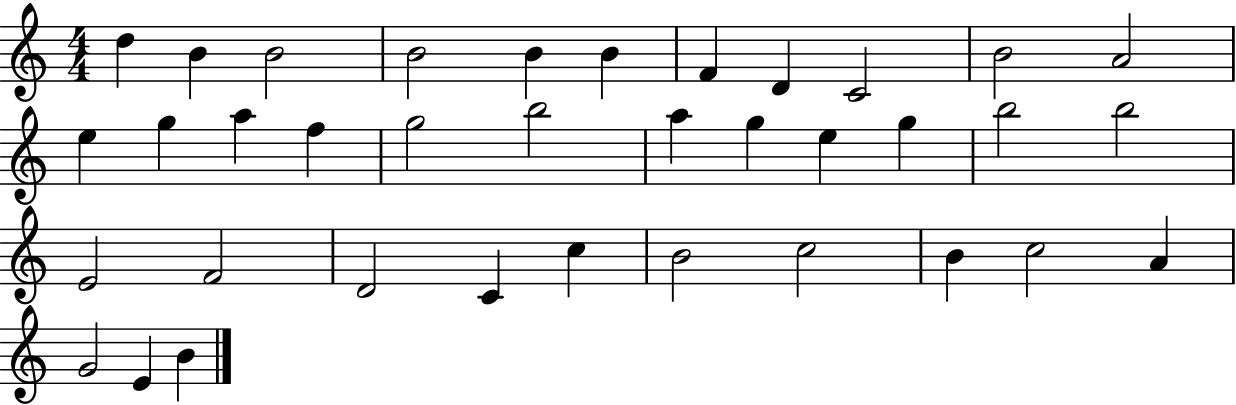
D5/q B4/q B4/h B4/h B4/q B4/q F4/q D4/q C4/h B4/h A4/h E5/q G5/q A5/q F5/q G5/h B5/h A5/q G5/q E5/q G5/q B5/h B5/h E4/h F4/h D4/h C4/q C5/q B4/h C5/h B4/q C5/h A4/q G4/h E4/q B4/q